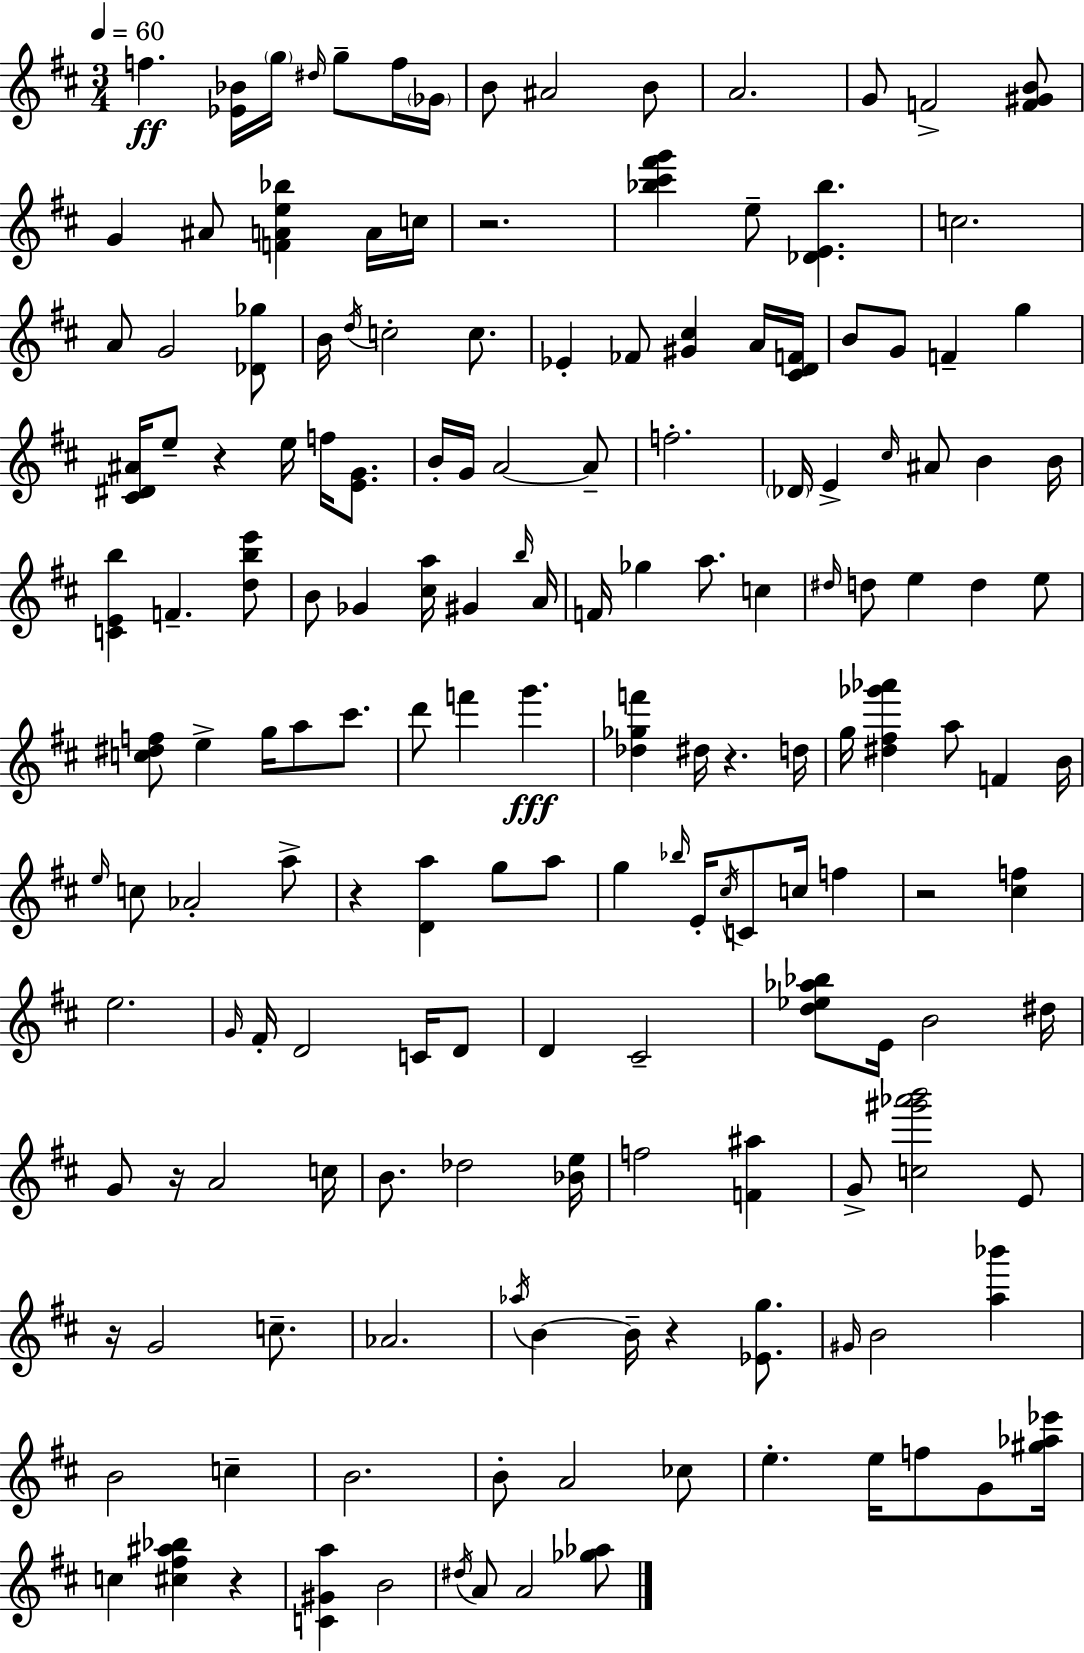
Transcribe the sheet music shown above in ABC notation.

X:1
T:
M:3/4
L:1/8
Q:1/4=60
K:D
!ff!=f3 [_E_B]/2 g/2 {^d/2} !tenuto!g =f/2 _G/2 | B ^A4 B | A6 | G !accent!=F4 [=F^GB] |
G2 ^A [=F=Ae_b]2 =A/2 =c/2 | z6 | [_bc'f'g']2 !tenuto!e [_DE_b]3 | =c6 |
A G4 [_D_g] | B/2 {/d/2} .=c4 =c3/2 | ._E2 _F [^Gc]2 A/2 [CD=F]/2 | B G !tenuto!=F2 g2 |
[C^D^A]/2 !tenuto!e z2 e/2 =f/2 [EG]3/2 | .B/2 G/2 A4- !tenuto!A | .=f6 | _D/2 !accent!E2 {c/2} ^A B2 B/2 |
[=CEb]2 !tenuto!=F3 [dbe'] | B _G2 [ca]/2 ^G2 {b/2} A/2 | =F/2 _g2 a3/2 =c2 | {^d/2} =d e2 =d2 e |
[=c^d=f] !accent!e2 g/2 a ^c'3/2 | d' =f'2 !fff!g'3 | [_d_g=f']2 ^d/2 z3 =d/2 | g/2 [^df_g'_a']2 =a =F2 B/2 |
{e/2} =c ._A4 !accent!=a | z2 [Da]2 g a | g2 {_b/2} .E/2 {/c/2} =C =c/2 =f2 | z4 [c=f]2 |
e6 | {G/2} .F/2 D4 =C/2 D | D2 !tenuto!C4 | [d_e_a_b] =E/2 =B4 ^d/2 |
G z/2 A4 =c/2 | B3/2 _d4 [_Be]/2 | =f4 [=F^a]2 | !accent!G [=c^g'_a'b']4 E |
z/2 G4 !tenuto!=c3/2 | _A6 | {/_a/2} B2- !tenuto!B/2 z2 [_Eg]3/2 | {^G/2} B4 [a_b']2 |
B4 !tenuto!=c2 | B6 | .B A4 _c | .e3 e/2 =f G [^g_a_e']/2 |
=c2 [^cf^a_b]2 z2 | [=C^Ga]2 B4 | {/^d/2} A A4 [_g_a] |]